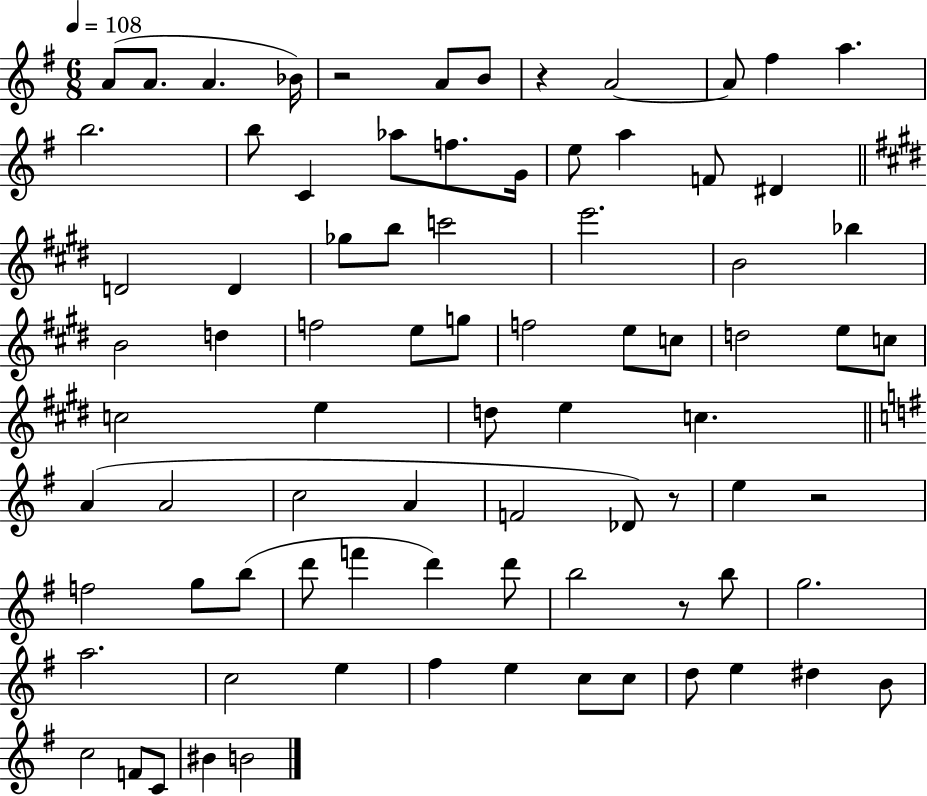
A4/e A4/e. A4/q. Bb4/s R/h A4/e B4/e R/q A4/h A4/e F#5/q A5/q. B5/h. B5/e C4/q Ab5/e F5/e. G4/s E5/e A5/q F4/e D#4/q D4/h D4/q Gb5/e B5/e C6/h E6/h. B4/h Bb5/q B4/h D5/q F5/h E5/e G5/e F5/h E5/e C5/e D5/h E5/e C5/e C5/h E5/q D5/e E5/q C5/q. A4/q A4/h C5/h A4/q F4/h Db4/e R/e E5/q R/h F5/h G5/e B5/e D6/e F6/q D6/q D6/e B5/h R/e B5/e G5/h. A5/h. C5/h E5/q F#5/q E5/q C5/e C5/e D5/e E5/q D#5/q B4/e C5/h F4/e C4/e B#4/q B4/h